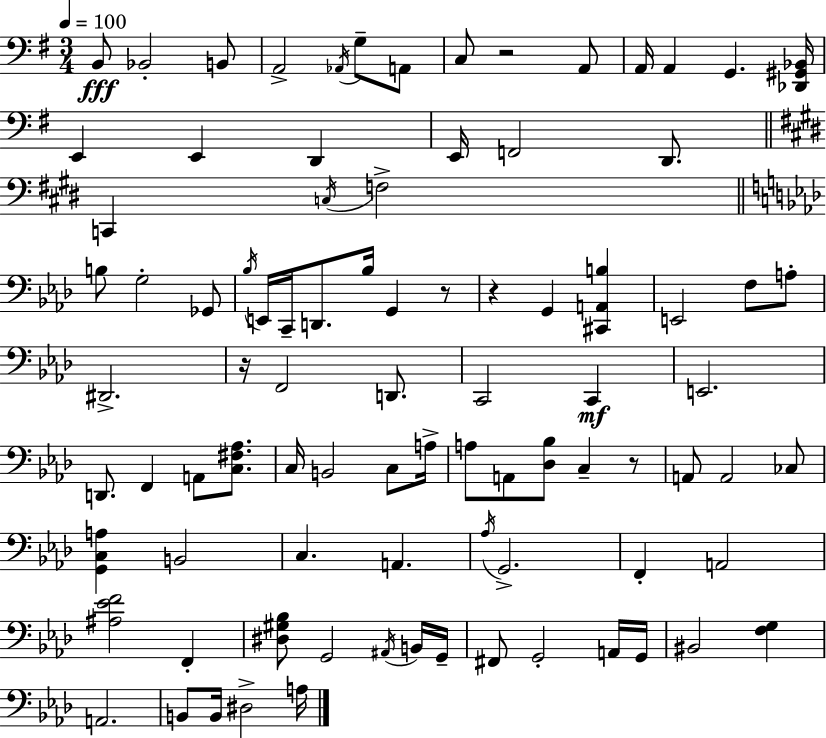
B2/e Bb2/h B2/e A2/h {Ab2/s} G3/e A2/e C3/e R/h A2/e A2/s A2/q G2/q. [Db2,G#2,Bb2]/s E2/q E2/q D2/q E2/s F2/h D2/e. C2/q {C3/s} F3/h B3/e G3/h Gb2/e {Bb3/s} E2/s C2/s D2/e. Bb3/s G2/q R/e R/q G2/q [C#2,A2,B3]/q E2/h F3/e A3/e D#2/h. R/s F2/h D2/e. C2/h C2/q E2/h. D2/e. F2/q A2/e [C3,F#3,Ab3]/e. C3/s B2/h C3/e A3/s A3/e A2/e [Db3,Bb3]/e C3/q R/e A2/e A2/h Cb3/e [G2,C3,A3]/q B2/h C3/q. A2/q. {Ab3/s} G2/h. F2/q A2/h [A#3,Eb4,F4]/h F2/q [D#3,G#3,Bb3]/e G2/h {A#2/s} B2/s G2/s F#2/e G2/h A2/s G2/s B#2/h [F3,G3]/q A2/h. B2/e B2/s D#3/h A3/s